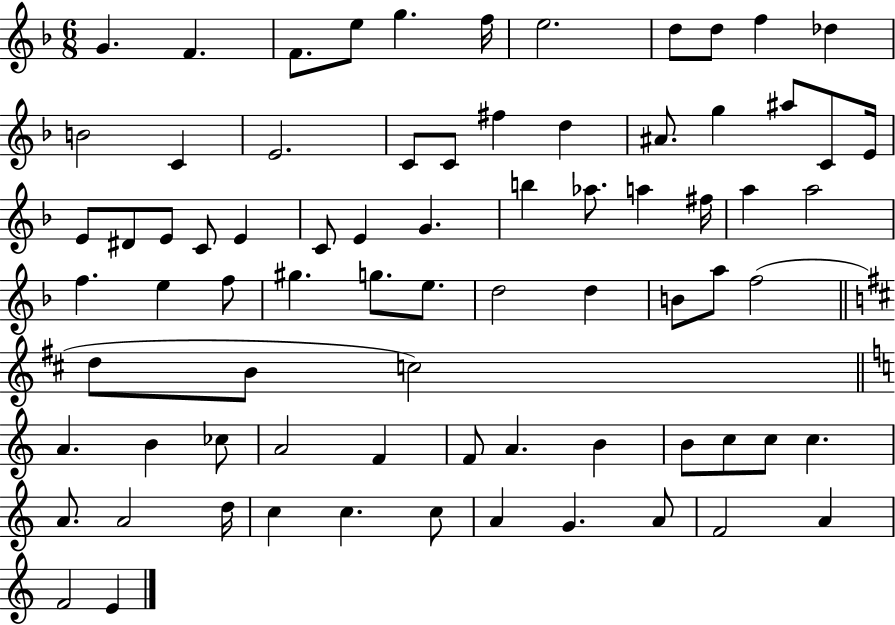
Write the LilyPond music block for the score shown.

{
  \clef treble
  \numericTimeSignature
  \time 6/8
  \key f \major
  g'4. f'4. | f'8. e''8 g''4. f''16 | e''2. | d''8 d''8 f''4 des''4 | \break b'2 c'4 | e'2. | c'8 c'8 fis''4 d''4 | ais'8. g''4 ais''8 c'8 e'16 | \break e'8 dis'8 e'8 c'8 e'4 | c'8 e'4 g'4. | b''4 aes''8. a''4 fis''16 | a''4 a''2 | \break f''4. e''4 f''8 | gis''4. g''8. e''8. | d''2 d''4 | b'8 a''8 f''2( | \break \bar "||" \break \key b \minor d''8 b'8 c''2) | \bar "||" \break \key a \minor a'4. b'4 ces''8 | a'2 f'4 | f'8 a'4. b'4 | b'8 c''8 c''8 c''4. | \break a'8. a'2 d''16 | c''4 c''4. c''8 | a'4 g'4. a'8 | f'2 a'4 | \break f'2 e'4 | \bar "|."
}